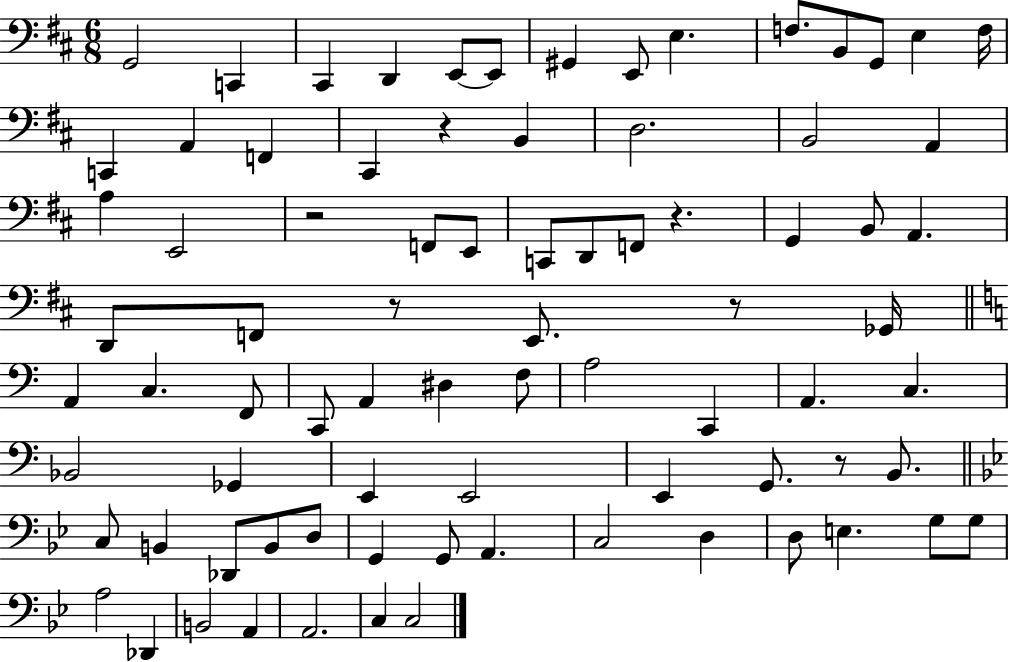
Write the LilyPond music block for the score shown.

{
  \clef bass
  \numericTimeSignature
  \time 6/8
  \key d \major
  g,2 c,4 | cis,4 d,4 e,8~ e,8 | gis,4 e,8 e4. | f8. b,8 g,8 e4 f16 | \break c,4 a,4 f,4 | cis,4 r4 b,4 | d2. | b,2 a,4 | \break a4 e,2 | r2 f,8 e,8 | c,8 d,8 f,8 r4. | g,4 b,8 a,4. | \break d,8 f,8 r8 e,8. r8 ges,16 | \bar "||" \break \key a \minor a,4 c4. f,8 | c,8 a,4 dis4 f8 | a2 c,4 | a,4. c4. | \break bes,2 ges,4 | e,4 e,2 | e,4 g,8. r8 b,8. | \bar "||" \break \key g \minor c8 b,4 des,8 b,8 d8 | g,4 g,8 a,4. | c2 d4 | d8 e4. g8 g8 | \break a2 des,4 | b,2 a,4 | a,2. | c4 c2 | \break \bar "|."
}